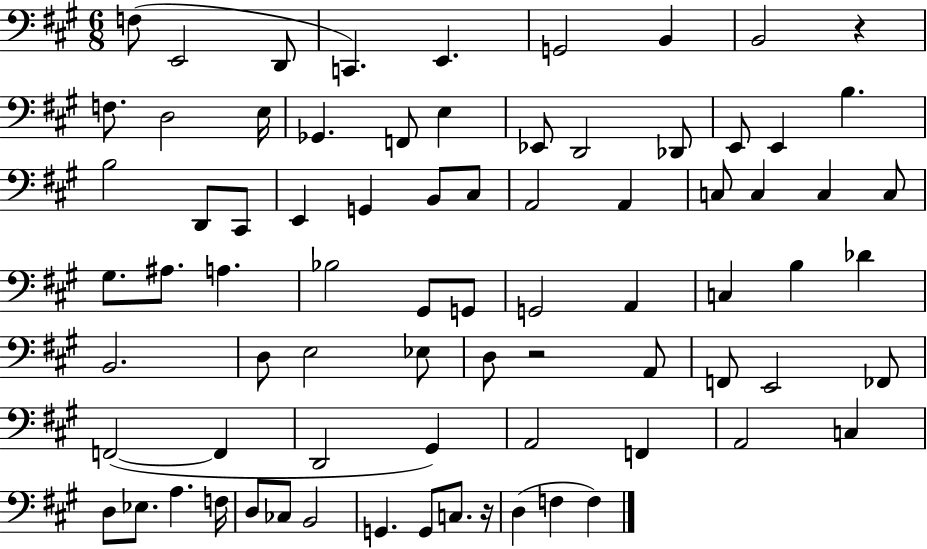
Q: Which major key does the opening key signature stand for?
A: A major